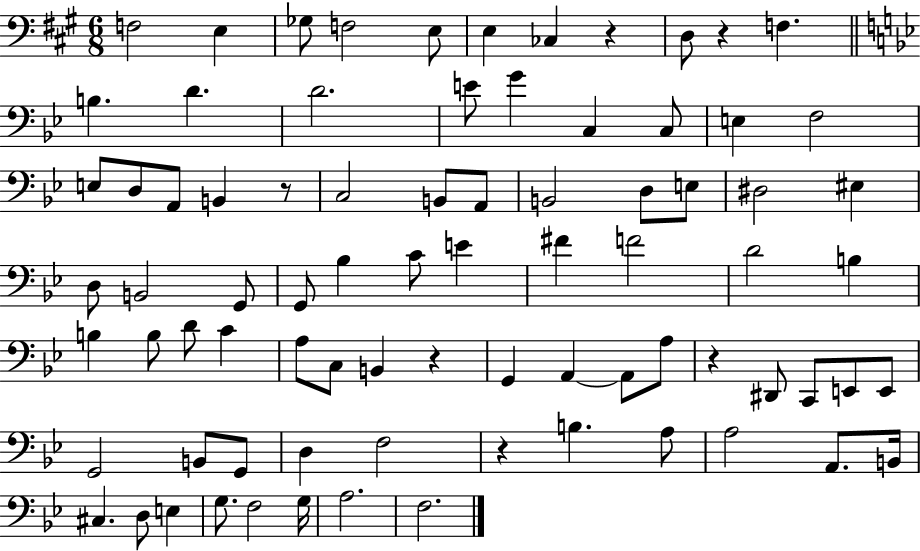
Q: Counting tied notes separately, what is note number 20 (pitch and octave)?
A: D3